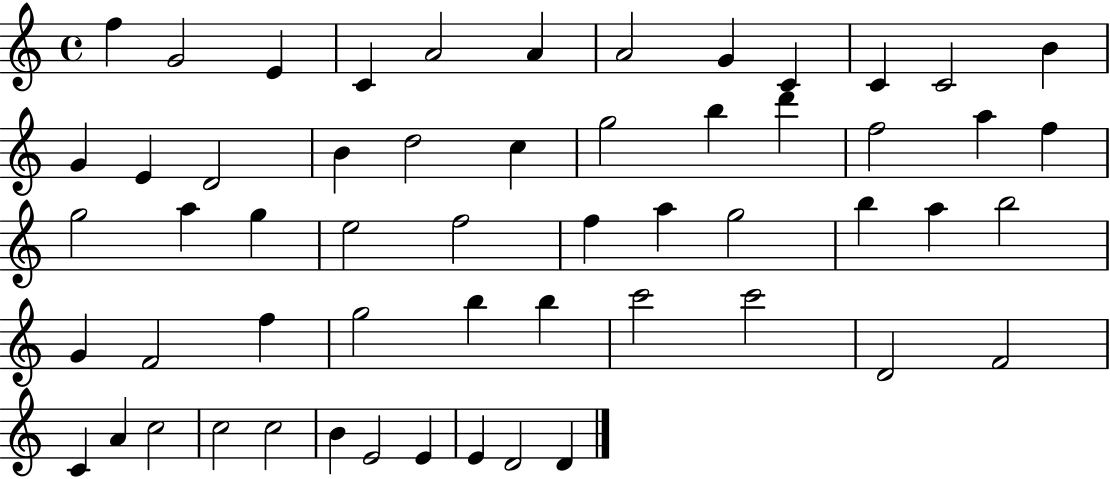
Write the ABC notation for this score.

X:1
T:
M:C
L:1/8
K:C
f2 G4 E2 | C2 A4 A2 | A4 G2 C2 | C2 C4 B2 |
G2 E2 D4 | B2 d4 c2 | g4 b2 d'2 | f4 a2 f2 |
g4 a2 g2 | e4 f4 | f2 a2 g4 | b2 a2 b4 |
G2 F4 f2 | g4 b2 b2 | c'4 c'4 | D4 F4 |
C2 A2 c4 | c4 c4 | B2 E4 E2 | E2 D4 D2 |]